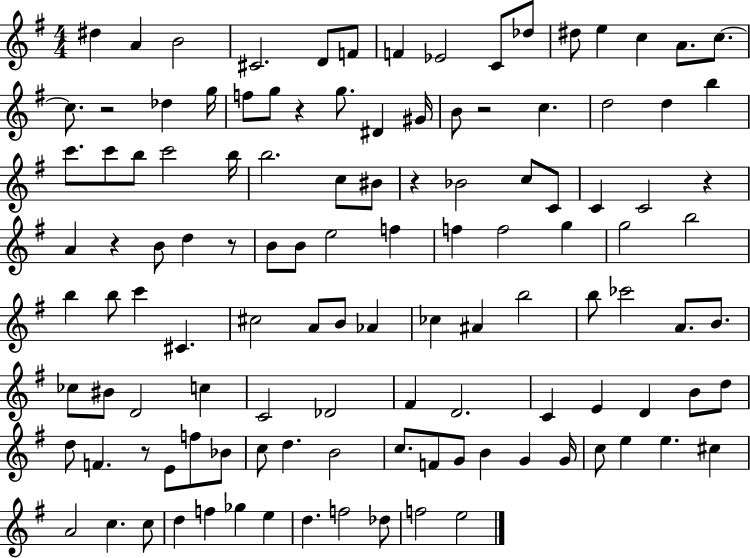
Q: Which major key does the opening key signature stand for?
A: G major